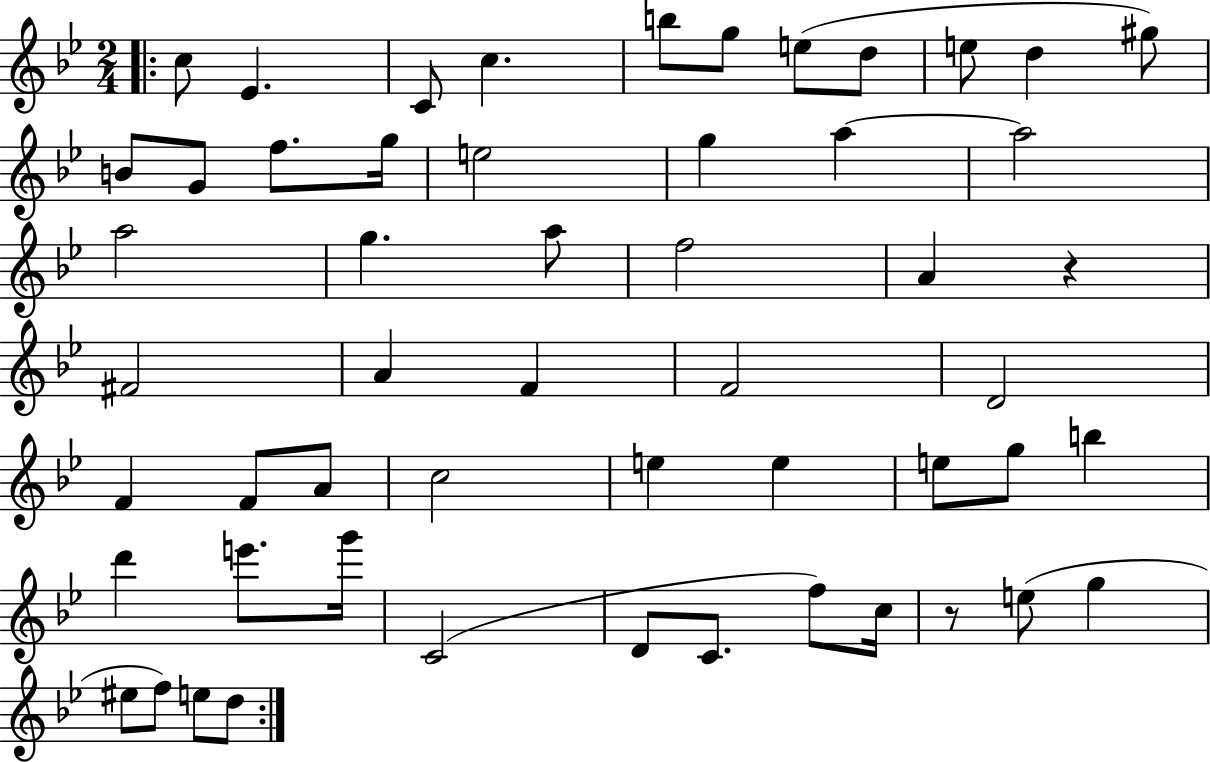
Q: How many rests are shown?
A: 2